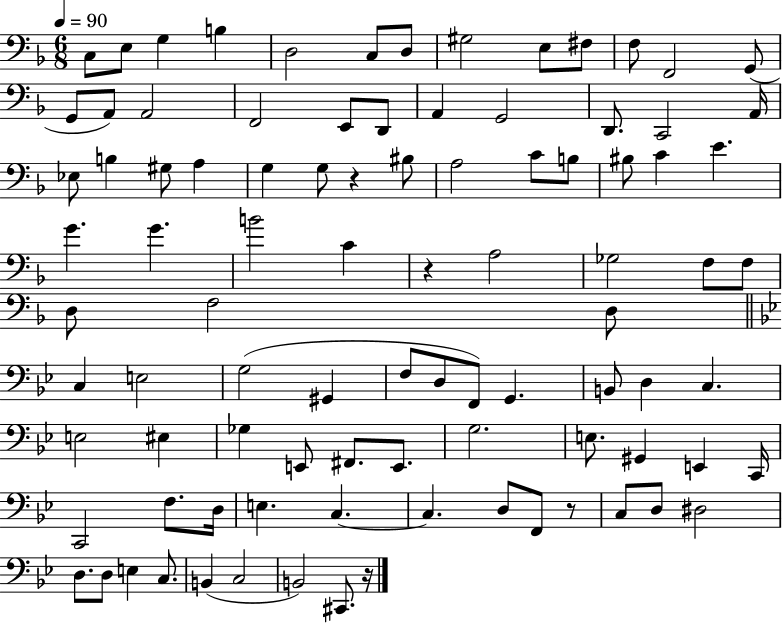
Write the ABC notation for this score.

X:1
T:
M:6/8
L:1/8
Q:1/4=90
K:F clef=bass
C, E, G,2 =B,2 | D,4 C, D, | ^G,4 E, ^F, | F, F,,4 (G,, |
G,, A,,) A,,4 | F,,4 E,, D,, | A,,2 G,,4 | D,,3/2 C,,4 A,,/2 |
_E, =B,2 ^G, A,2 | G,2 G, z2 ^B, | A,4 C =B, | ^B, C2 E3 |
G3 G3 | =B4 C2 | z2 A,4 | _G,4 F, F, |
D, F,4 D, ||
K:Bb clef=bass
C,2 =E,4 | (G,4 ^G,,2 | F, D, F,,) G,,3 | =B,, D,2 C,3 |
=E,4 ^E,2 | _G,2 =E,, ^F,,3/2 =E,,3/2 | G,6 | =E,3/2 ^G,,2 =E,,2 C,,/2 |
C,,4 F,3/2 D,/2 | =E,3 C,3- | C,3 D, F,, z | C, D, ^D,4 |
D,3/2 D, =E,2 C,3/2 | (=B,,2 C,4 | =B,,4) ^C,,3/2 z/2 |]